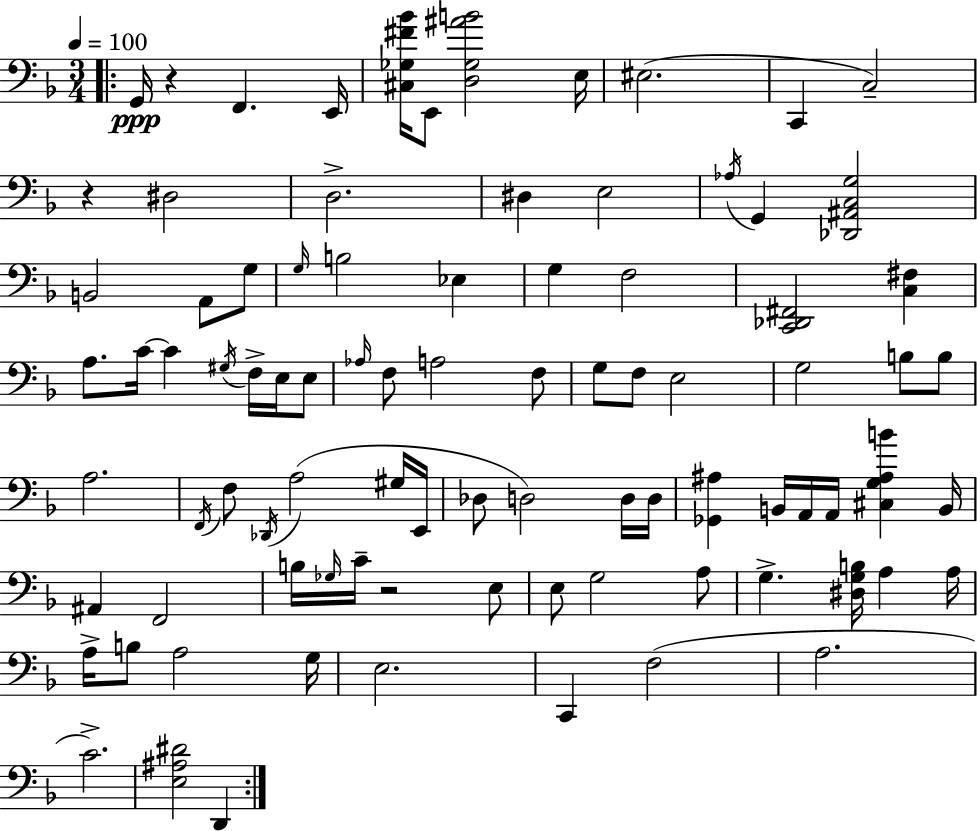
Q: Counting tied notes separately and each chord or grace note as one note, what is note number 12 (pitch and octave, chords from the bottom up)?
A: D3